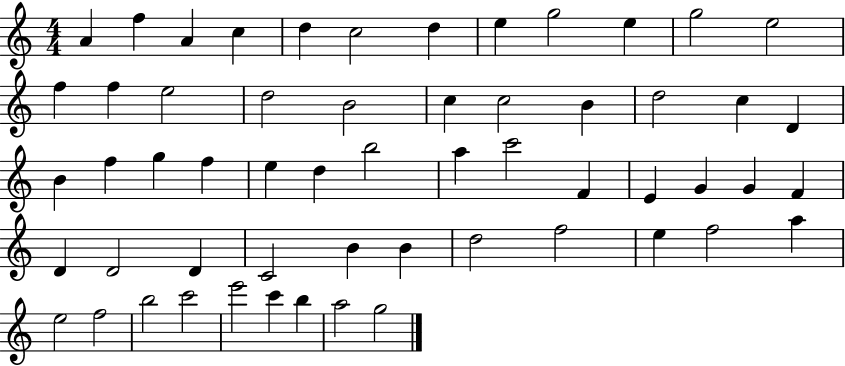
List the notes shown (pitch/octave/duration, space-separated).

A4/q F5/q A4/q C5/q D5/q C5/h D5/q E5/q G5/h E5/q G5/h E5/h F5/q F5/q E5/h D5/h B4/h C5/q C5/h B4/q D5/h C5/q D4/q B4/q F5/q G5/q F5/q E5/q D5/q B5/h A5/q C6/h F4/q E4/q G4/q G4/q F4/q D4/q D4/h D4/q C4/h B4/q B4/q D5/h F5/h E5/q F5/h A5/q E5/h F5/h B5/h C6/h E6/h C6/q B5/q A5/h G5/h